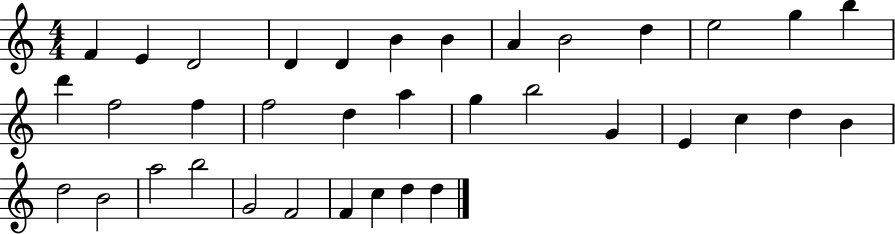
X:1
T:
M:4/4
L:1/8
K:C
F2 E2 D4 | D2 D2 B2 B2 | A2 B4 d2 | e4 g2 b2 |
d'2 f4 f2 | f4 d2 a2 | g2 b4 G2 | E2 c2 d2 B2 |
d4 B4 | a4 b4 | G4 F4 | F2 c2 d2 d2 |]